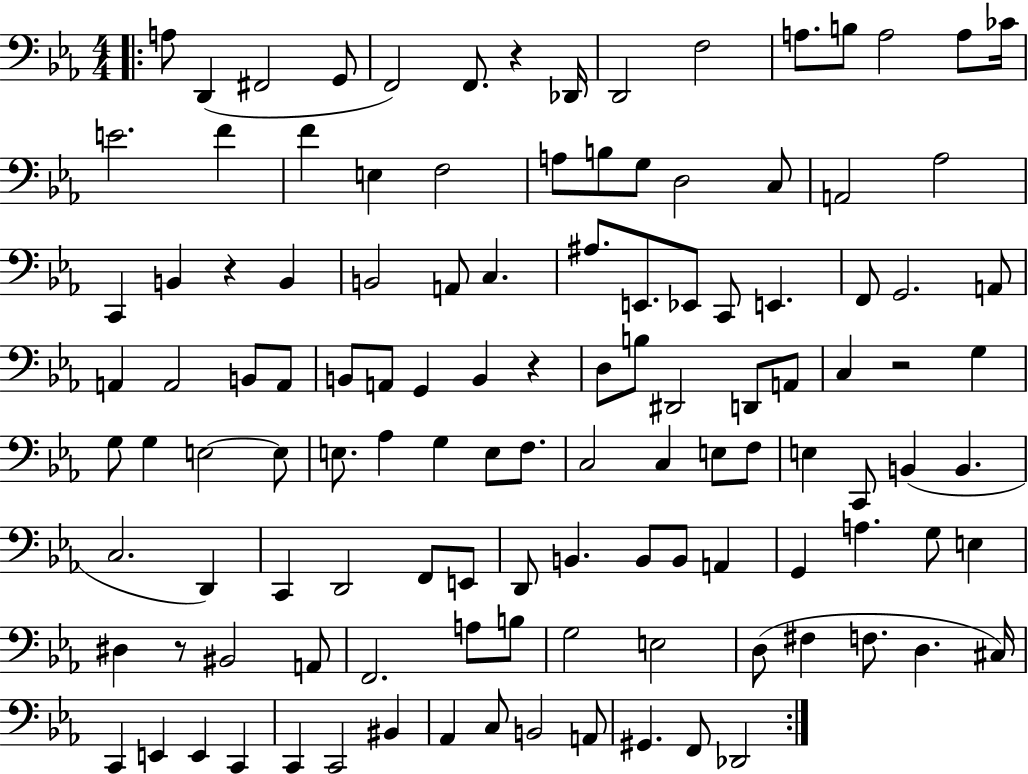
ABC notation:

X:1
T:
M:4/4
L:1/8
K:Eb clef=bass
|: =A, (D,,2 ^F,,4 G,, | F,,4) F,,3/2 z2 _D,,/2 | D,,4 F,4 | =A,3/2 =B, =A,4 =A, _C/2 |
=E6 F2 | F2 =E,2 F,4 | =A, =B, G, D,4 C, | =A,,4 _A,4 |
C,,2 =B,,2 z2 =B,,2 | =B,,4 =A,, C,3 | ^A,3/2 =E,,3/2 _E,, C,, =E,,3 | F,, G,,6 =A,, |
=A,,2 =A,,4 =B,, =A,, | =B,, =A,, G,,2 =B,,2 z2 | D, =B, ^D,,4 =D,, =A,, | C,2 z4 G,2 |
G, G,2 =E,4- =E, | =E,3/2 A,2 G,2 =E, F,3/2 | C,4 C,2 =E, F, | =E,2 C,, (=B,,2 =B,,3 |
C,6 D,,2) | C,,2 D,,4 F,, =E,, | D,, =B,,3 =B,, =B,, =A,,2 | G,,2 =A,3 G, =E,2 |
^D,2 z ^B,,4 =A,, | F,,6 =A, =B, | G,4 =E,4 | (D, ^F,2 =F,3/2 D,3 ^C,/2) |
C,,2 =E,,2 =E,,2 C,,2 | C,,2 C,,4 ^B,,2 | A,,2 C, =B,,4 =A,, | ^G,,3 F,, _D,,4 :|